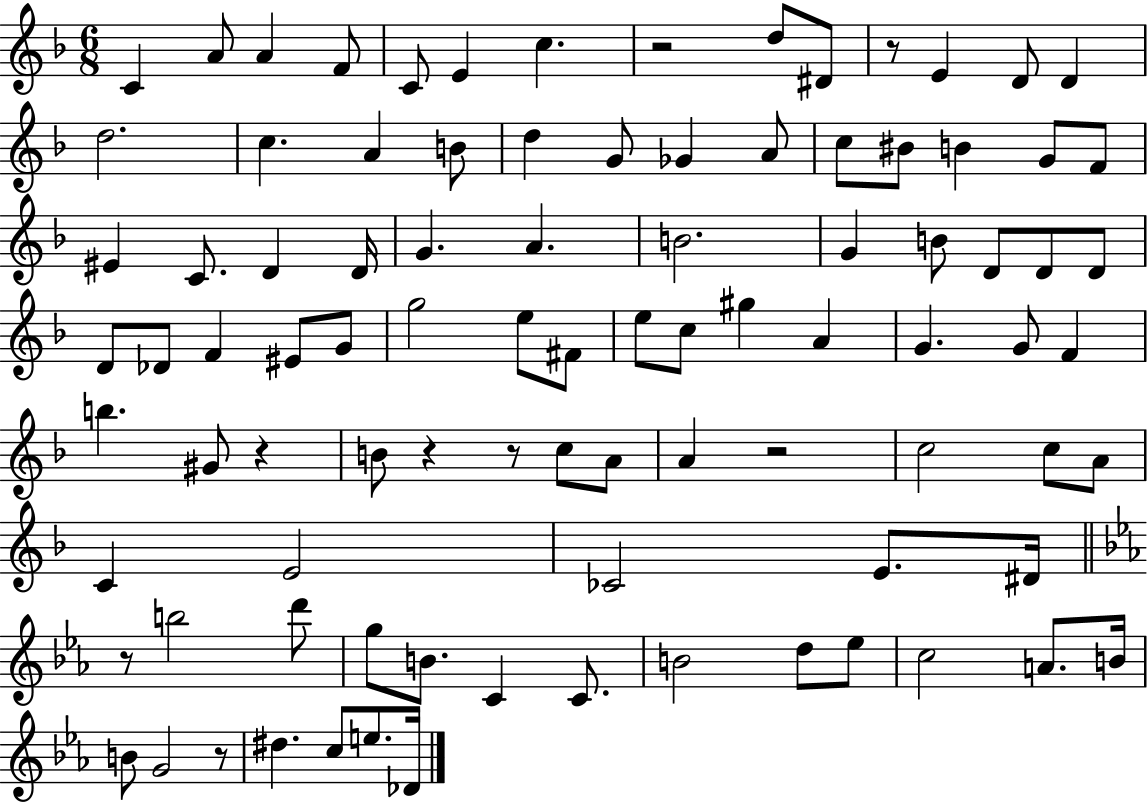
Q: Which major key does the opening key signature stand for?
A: F major